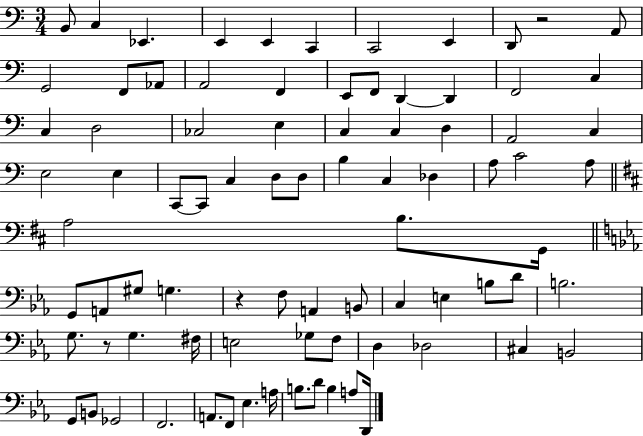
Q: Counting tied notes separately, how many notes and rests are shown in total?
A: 84